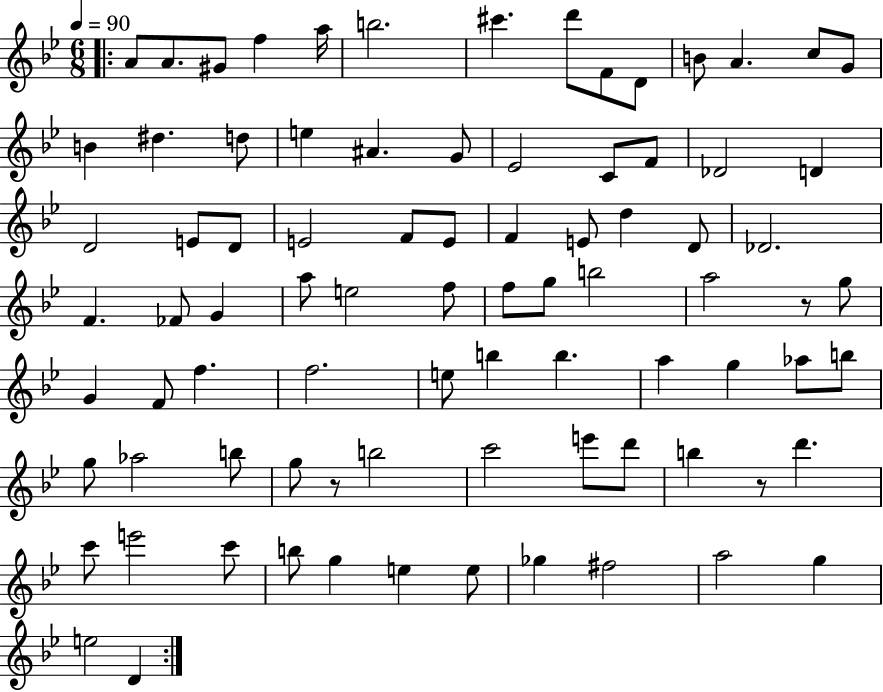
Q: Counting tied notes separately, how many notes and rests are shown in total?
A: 84